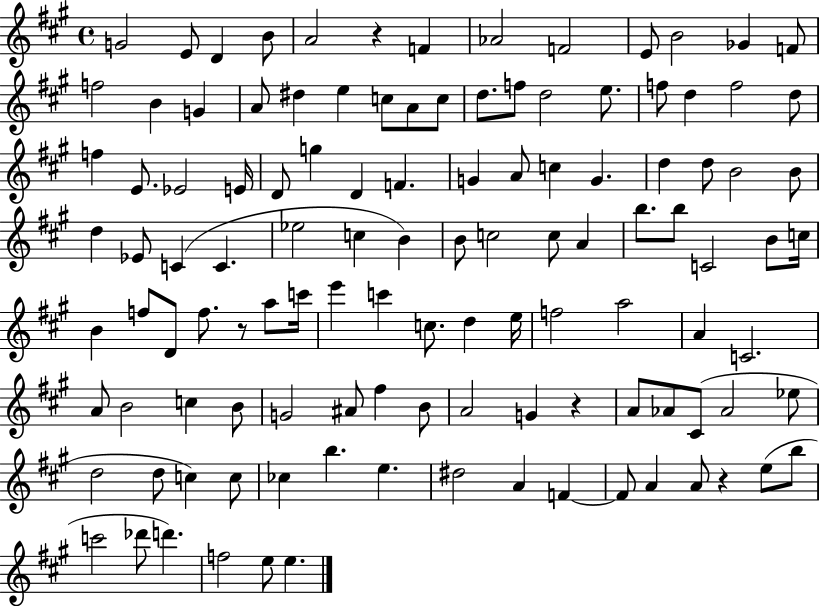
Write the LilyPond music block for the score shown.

{
  \clef treble
  \time 4/4
  \defaultTimeSignature
  \key a \major
  g'2 e'8 d'4 b'8 | a'2 r4 f'4 | aes'2 f'2 | e'8 b'2 ges'4 f'8 | \break f''2 b'4 g'4 | a'8 dis''4 e''4 c''8 a'8 c''8 | d''8. f''8 d''2 e''8. | f''8 d''4 f''2 d''8 | \break f''4 e'8. ees'2 e'16 | d'8 g''4 d'4 f'4. | g'4 a'8 c''4 g'4. | d''4 d''8 b'2 b'8 | \break d''4 ees'8 c'4( c'4. | ees''2 c''4 b'4) | b'8 c''2 c''8 a'4 | b''8. b''8 c'2 b'8 c''16 | \break b'4 f''8 d'8 f''8. r8 a''8 c'''16 | e'''4 c'''4 c''8. d''4 e''16 | f''2 a''2 | a'4 c'2. | \break a'8 b'2 c''4 b'8 | g'2 ais'8 fis''4 b'8 | a'2 g'4 r4 | a'8 aes'8 cis'8( aes'2 ees''8 | \break d''2 d''8 c''4) c''8 | ces''4 b''4. e''4. | dis''2 a'4 f'4~ | f'8 a'4 a'8 r4 e''8( b''8 | \break c'''2 des'''8 d'''4.) | f''2 e''8 e''4. | \bar "|."
}